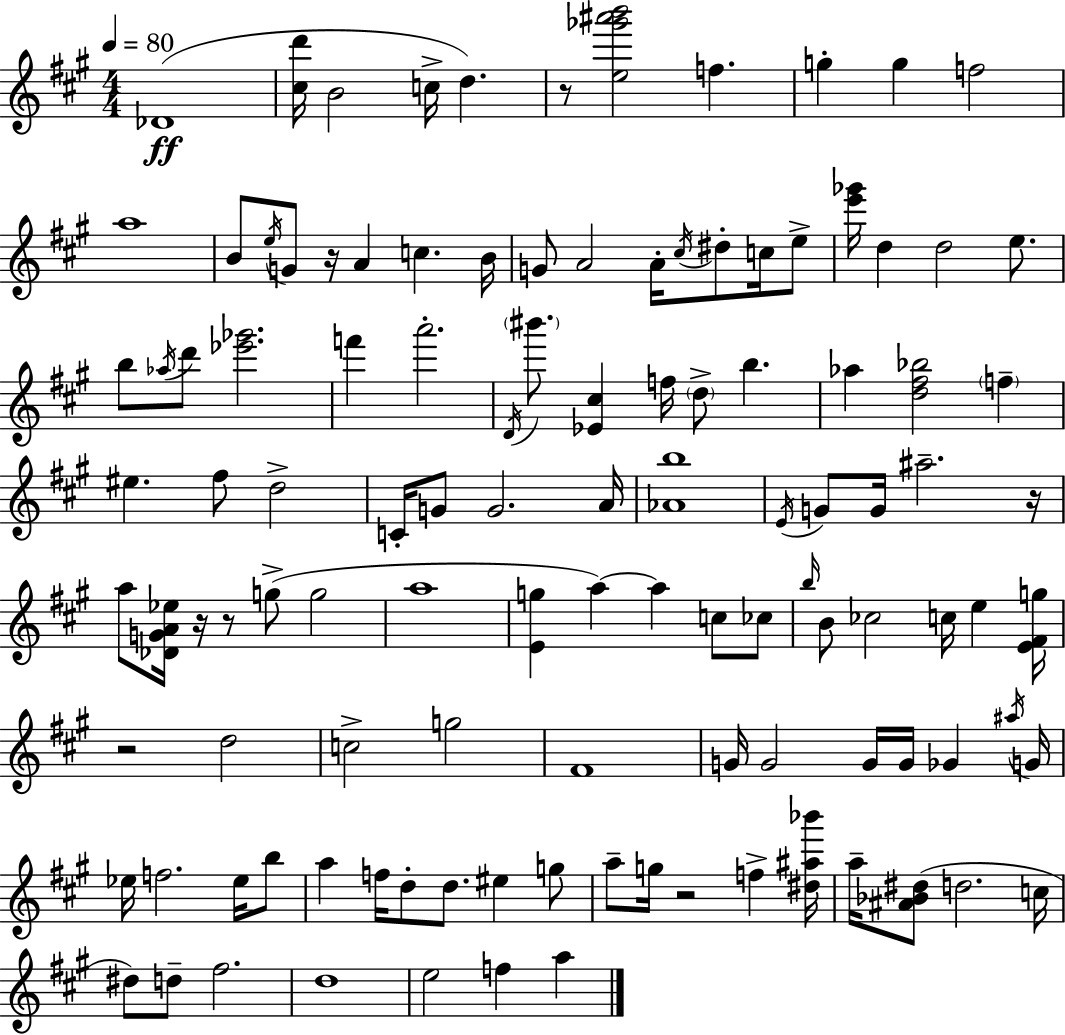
X:1
T:
M:4/4
L:1/8
Q:1/4=80
K:A
(!ff!_D8 | [cd']/2 B4 !accent!=c/2 d3) | z [e_g'^a'b']4 =f3 | .=g2 =g2 =f4 |
a8 | B {/e/2} =G z/2 A2 =c3 B/2 | =G A4 .A/2 {/c/2} .^d =c/2 !accent!e | [e'_g']/2 d2 d4 e3/2 |
b {/_a/2} d' [_e'_g']6 | =f'2 .a'6 | {/D/2} ^b'3/2 [_Ec]2 =f/2 !accent!d =b3 | _a2 [df_b]4 !tenuto!=f2 |
^e3 f !accent!d4 | .=C/2 =G =G6 A/2 | [_Ab]8 | {/E/2} =G =G/2 !tenuto!^a6 z/2 |
a [_D=GA_e]/2 z/2 z (!accent!=g =g4 | a8 | [E=g]2 a2-) a2 =c _c | {b/2} B _c4 =c/2 e2 [EF=g]/2 |
z4 d4 | !accent!=c4 =g4 | F8 | =G/2 =G4 =G/2 =G/2 _G2 {/^a/2} =G/2 |
_e/2 =f6 _e/2 b | a2 =f/2 .d d3/2 ^e2 =g | !tenuto!a =g/2 z4 !accent!=f2 [^d^a_b']/2 | !tenuto!a/2 ([^A_B^d] =d6 =c/2 |
^d) !tenuto!=d f6 | d8 | e4 =f2 a2 |]